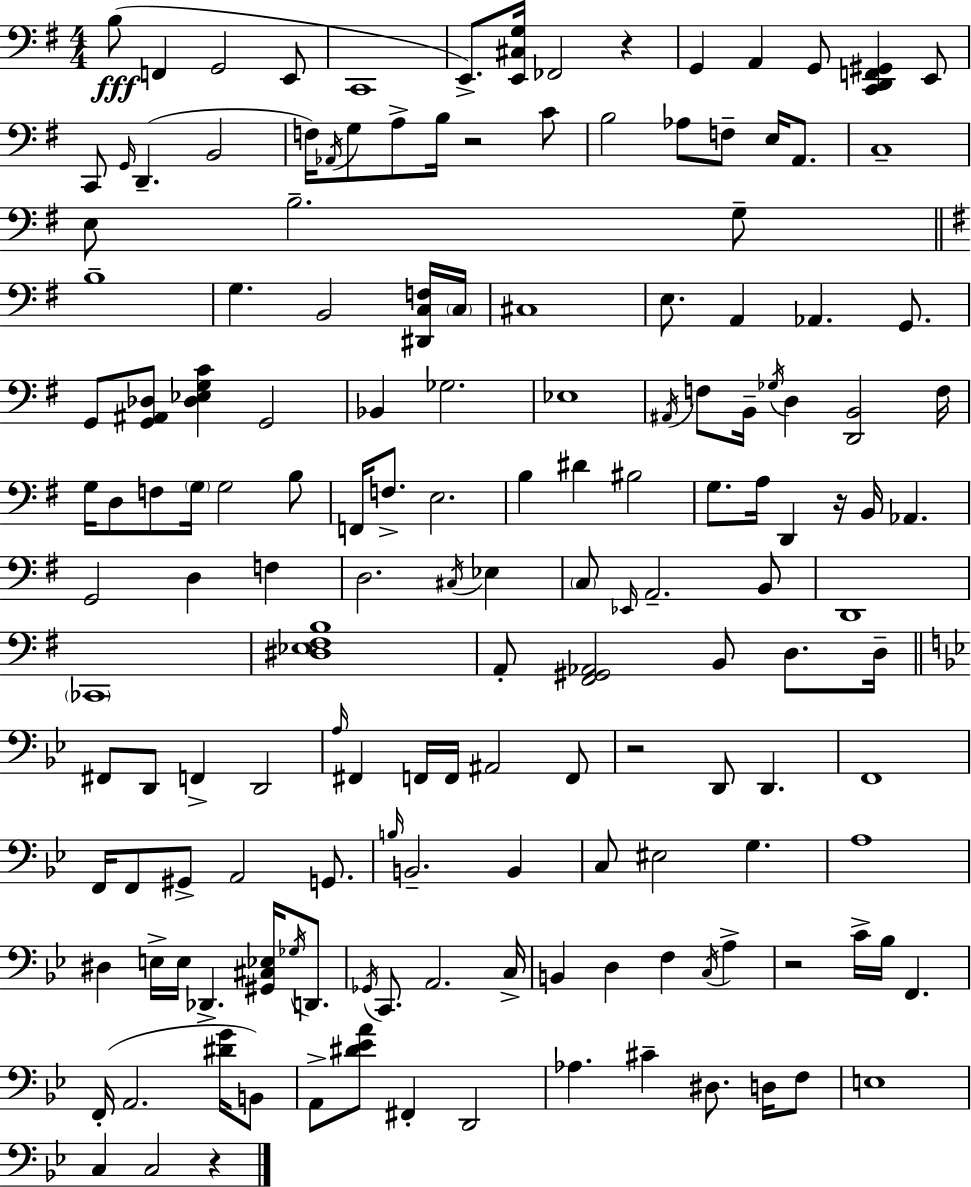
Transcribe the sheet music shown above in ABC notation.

X:1
T:
M:4/4
L:1/8
K:G clef=bass
(!fff!B, =F,,2 G,,4 E,, | C,,8 | !accent!E,,3/2) [E,,^C,G,]/2 _F,,4 z2 | G,,2 A,,2 G,, [C,,D,,=F,,^G,,]2 E,, |
C,, {G,,/2} (!tenuto!D,,3 B,,4 | =F,/2) {/_A,,/2} G, !accent!=A, B,/2 z4 C | B,4 _A, !tenuto!=F, E,/2 =A,,3/2 | !tenuto!C,8 |
E, !tenuto!B,6 !tenuto!G, ||
K:G clef=bass
!tenuto!B,8 | G,3 B,,4 [^D,,C,=F,]/2 C,/2 | ^C,8 | E,3/2 A,,2 _A,,3 G,,3/2 |
G,, [G,,^A,,_D,] [_D,_E,G,C]2 G,,4 | _B,,2 _G,6 | _E,8 | {/^A,,/2} =F, !tenuto!B,,/2 {/_G,/2} D,2 [D,,B,,]4 =F,/2 |
G,/2 D, =F, G,/2 G,4 B, | =F,,/2 !accent!=F,3/2 E,6 | B,2 ^D2 ^B,4 | G,3/2 A,/2 D,,2 z/2 B,,/2 _A,,3 |
G,,4 D,2 =F,2 | D,6 {/^C,/2} _E,2 | C, {_E,,/2} !tenuto!A,,6 B,, | D,,8 |
_C,,8 | [^D,_E,F,B,]8 | .A,, [F,,^G,,_A,,]4 B,, D,3/2 !tenuto!D,/2 ||
K:Gm clef=bass
^F,, D,, !accent!=F,,2 D,,4 | {A,/2} ^F,,2 =F,,/2 =F,,/2 ^A,,4 =F,, | z4 D,, D,,3 | F,,8 |
F,,/2 F,, !accent!^G,, A,,4 =G,,3/2 | {=B,/2} !tenuto!=B,,6 =B,,2 | C, ^E,4 G,3 | A,8 |
^D,2 !accent!=E,/2 =E,/2 !accent!_D,,3 [^G,,^C,_E,]/2 {/_G,/2} =D,,3/2 | {/_G,,/2} C,,3/2 A,,6 !accent!C,/2 | =B,,2 D,2 F,2 {/C,/2} !accent!A,2 | z4 !accent!C/2 B,/2 F,,3 |
(.F,,/2 A,,6 [^DG]/2 =B,,) | !accent!A,, [^DEA] .^F,,2 =D,,4 | _A,3 !tenuto!^C2 ^D,3/2 =D,/2 F, | =E,8 |
C,2 C,4 z2 |]